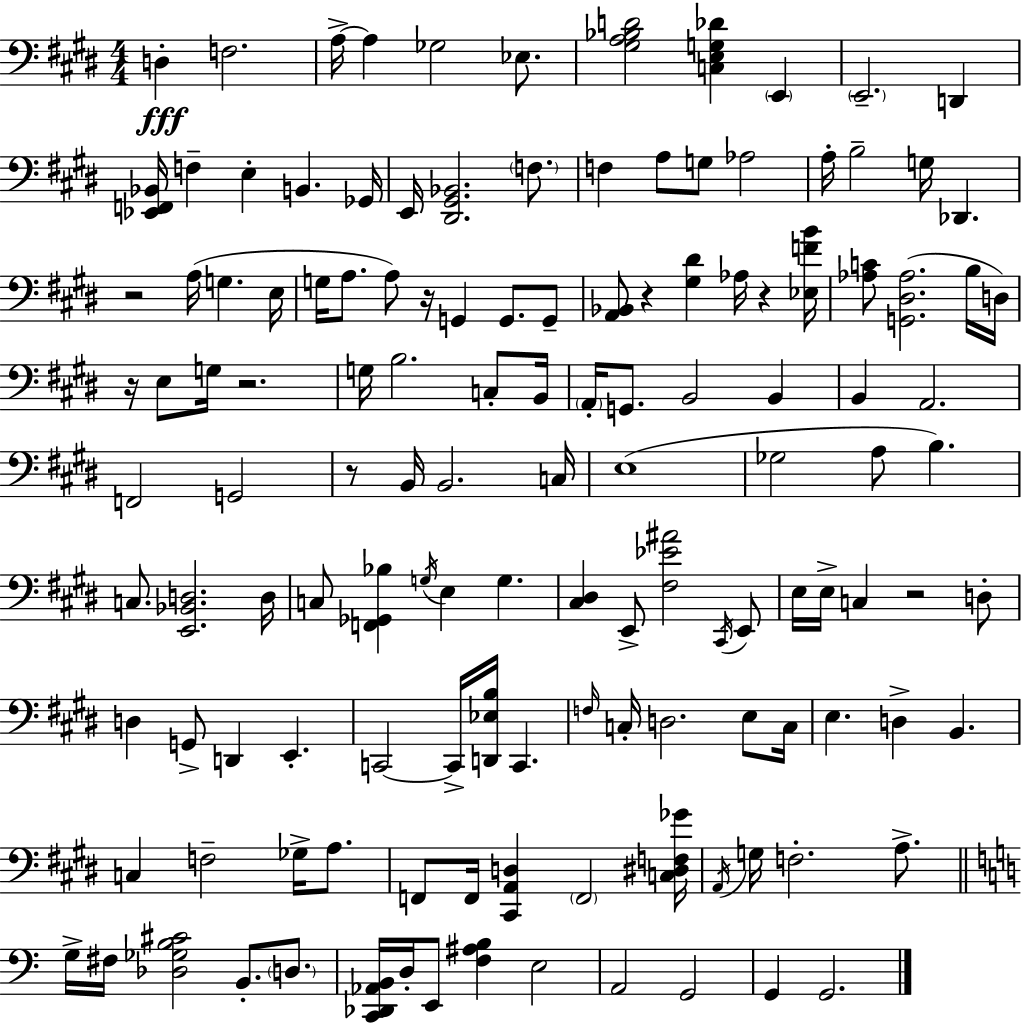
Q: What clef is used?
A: bass